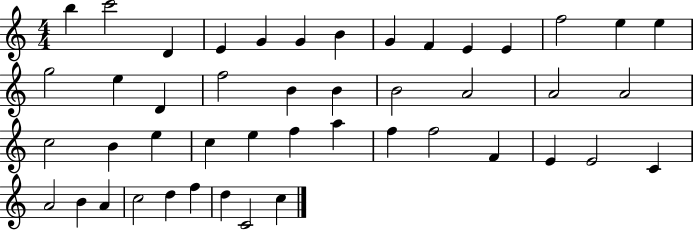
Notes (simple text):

B5/q C6/h D4/q E4/q G4/q G4/q B4/q G4/q F4/q E4/q E4/q F5/h E5/q E5/q G5/h E5/q D4/q F5/h B4/q B4/q B4/h A4/h A4/h A4/h C5/h B4/q E5/q C5/q E5/q F5/q A5/q F5/q F5/h F4/q E4/q E4/h C4/q A4/h B4/q A4/q C5/h D5/q F5/q D5/q C4/h C5/q